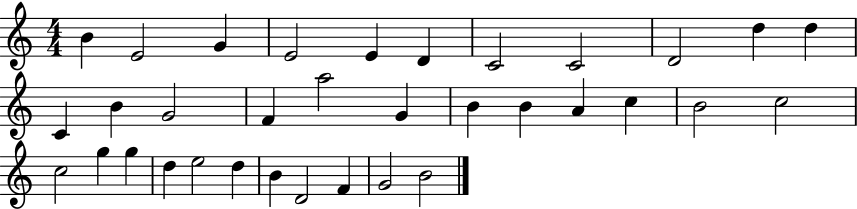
{
  \clef treble
  \numericTimeSignature
  \time 4/4
  \key c \major
  b'4 e'2 g'4 | e'2 e'4 d'4 | c'2 c'2 | d'2 d''4 d''4 | \break c'4 b'4 g'2 | f'4 a''2 g'4 | b'4 b'4 a'4 c''4 | b'2 c''2 | \break c''2 g''4 g''4 | d''4 e''2 d''4 | b'4 d'2 f'4 | g'2 b'2 | \break \bar "|."
}